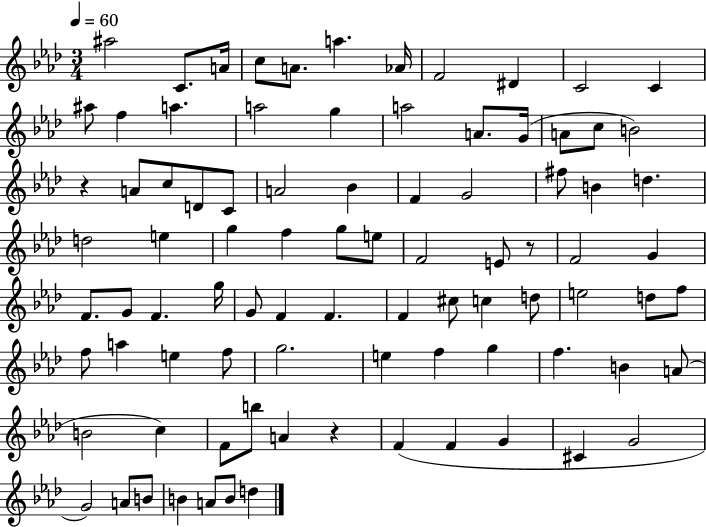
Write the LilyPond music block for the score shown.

{
  \clef treble
  \numericTimeSignature
  \time 3/4
  \key aes \major
  \tempo 4 = 60
  ais''2 c'8. a'16 | c''8 a'8. a''4. aes'16 | f'2 dis'4 | c'2 c'4 | \break ais''8 f''4 a''4. | a''2 g''4 | a''2 a'8. g'16( | a'8 c''8 b'2) | \break r4 a'8 c''8 d'8 c'8 | a'2 bes'4 | f'4 g'2 | fis''8 b'4 d''4. | \break d''2 e''4 | g''4 f''4 g''8 e''8 | f'2 e'8 r8 | f'2 g'4 | \break f'8. g'8 f'4. g''16 | g'8 f'4 f'4. | f'4 cis''8 c''4 d''8 | e''2 d''8 f''8 | \break f''8 a''4 e''4 f''8 | g''2. | e''4 f''4 g''4 | f''4. b'4 a'8( | \break b'2 c''4) | f'8 b''8 a'4 r4 | f'4( f'4 g'4 | cis'4 g'2 | \break g'2) a'8 b'8 | b'4 a'8 b'8 d''4 | \bar "|."
}